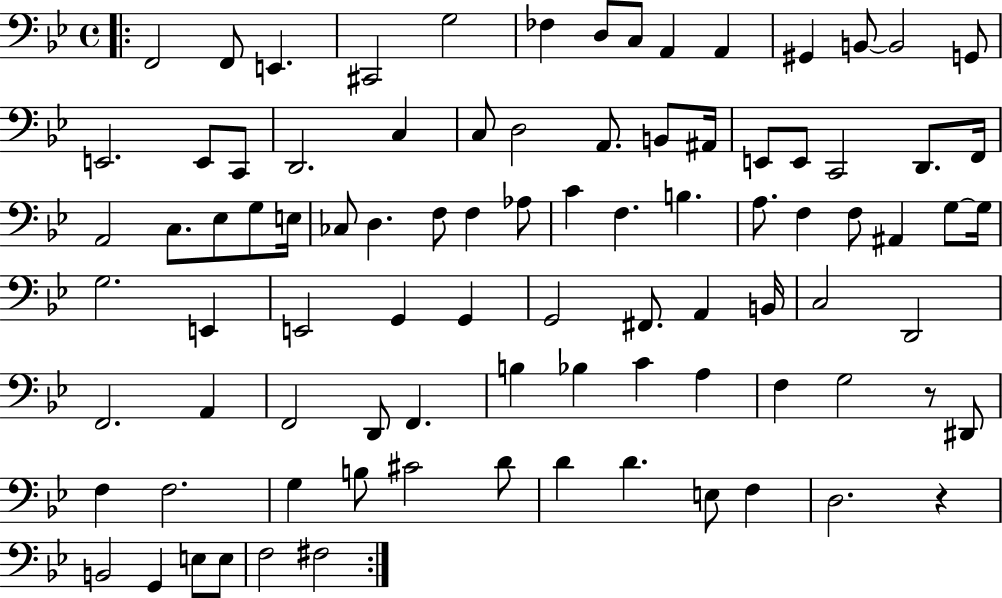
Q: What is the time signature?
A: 4/4